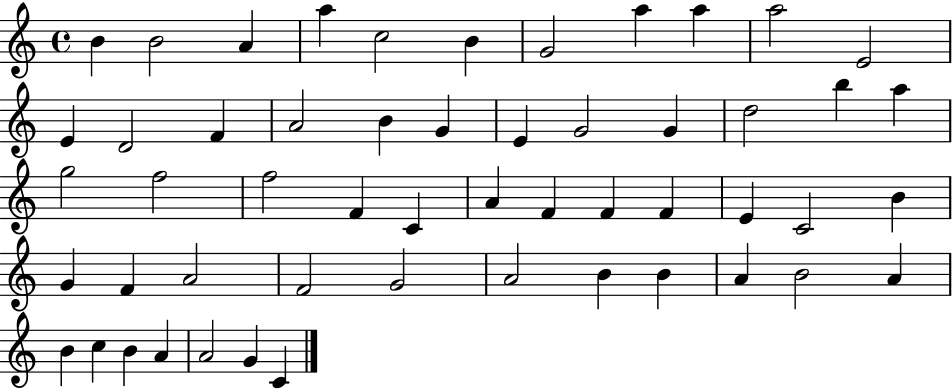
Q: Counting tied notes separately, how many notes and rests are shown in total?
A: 53